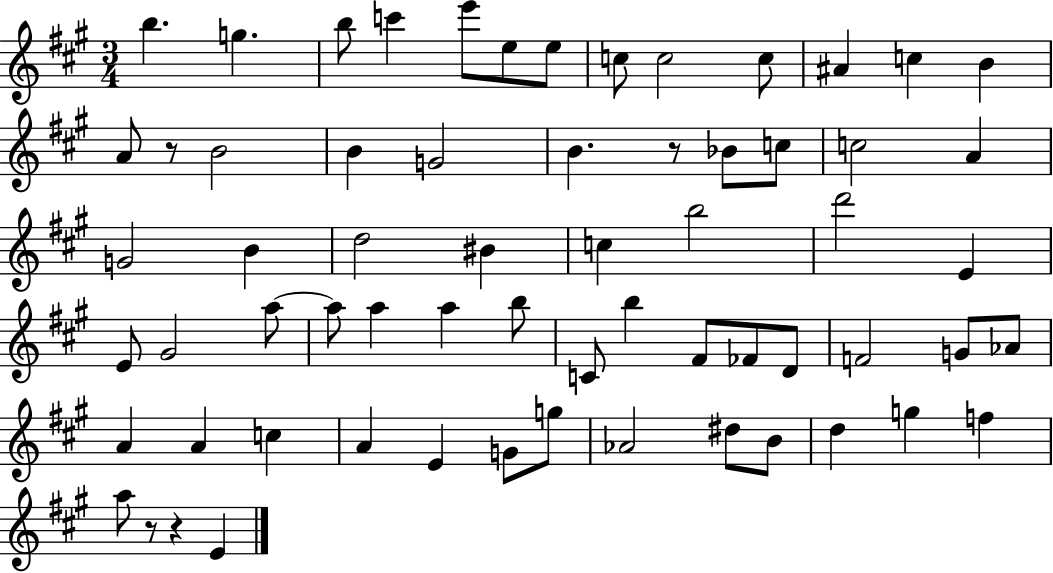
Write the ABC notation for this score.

X:1
T:
M:3/4
L:1/8
K:A
b3 =g3 | b =c'2 e' e e | =c =c4 =c | ^A2 =c2 B2 |
A z B4 | B2 =G4 | B3 z _B =c | =c4 A2 |
=G4 B2 | d4 ^B2 | =c2 b4 | d'4 E2 |
E G4 a- | a a2 a2 b | =C b2 F _F D | =F4 =G _A |
A2 A2 =c2 | A2 E2 =G =g | _A4 ^d B | d2 =g2 =f2 |
a z z2 E2 |]